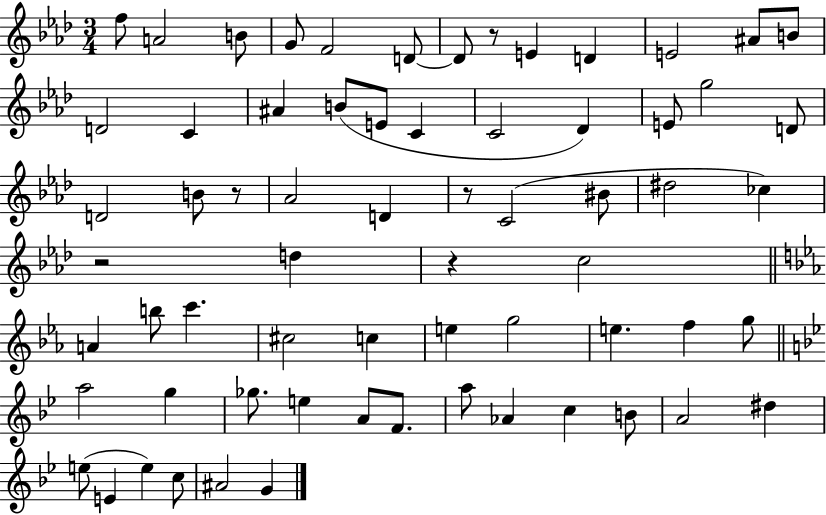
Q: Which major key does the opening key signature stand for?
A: Ab major